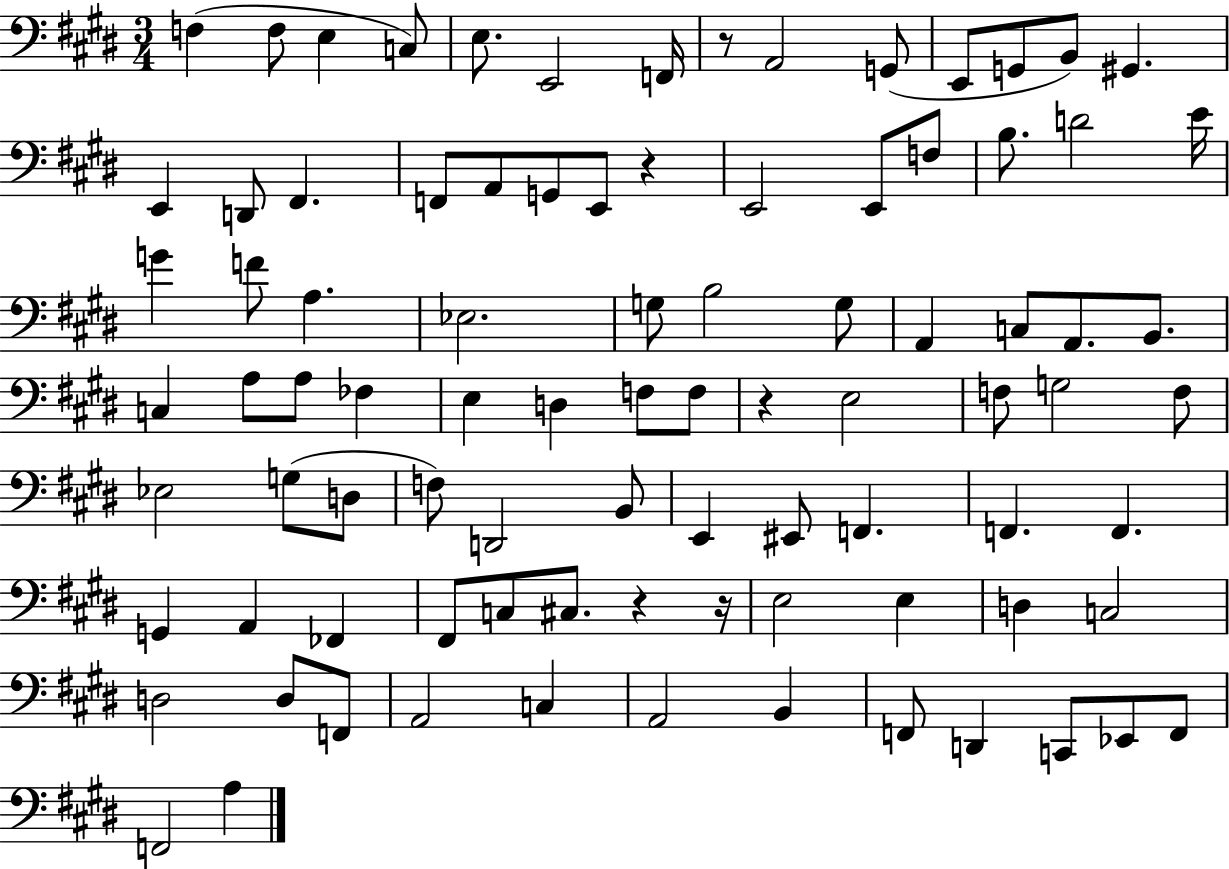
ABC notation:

X:1
T:
M:3/4
L:1/8
K:E clef=bass
(=F,2 =F, E,2 =C,) | E,3/2 E,,4 =F,,/2 | z A,,4 (=G,, | E,, =G,, B,,) ^G,,3 |
E,,2 =D,, F,,3 | =F,, A,, =G,, E,, z2 | E,,4 E,, =F, | B,3/2 =D4 E/2 |
=G2 =F A,3 | _E,6 | =G, B,4 =G, | A,,2 =C, A,,3/2 B,,3/2 |
=C,2 A, A, _F,2 | E,2 =D,2 =F, =F, | z2 E,4 | =F, =G,4 =F, |
_E,4 (=G, =D, | =F,) =D,,4 B,, | E,,2 ^E,, =F,,3 | =F,,3 =F,,3 |
=G,,2 A,,2 _F,,2 | F,, =C, ^C,3/2 z2 z/2 | E,4 E,2 | =D,2 =C,4 |
=D,4 =D, =F,, | A,,4 =C,2 | A,,4 B,,2 | =F,, =D,,2 =C,, _E,, =F,, |
=F,,4 A,2 |]